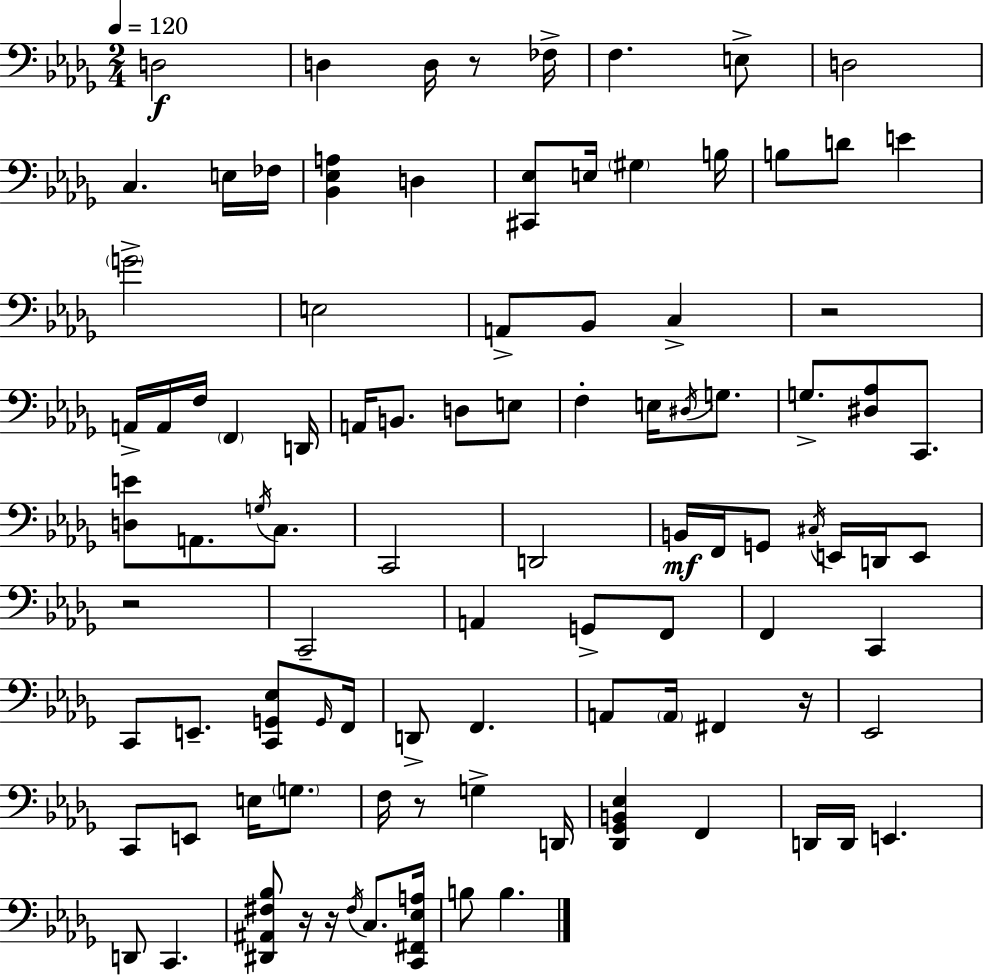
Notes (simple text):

D3/h D3/q D3/s R/e Fb3/s F3/q. E3/e D3/h C3/q. E3/s Fb3/s [Bb2,Eb3,A3]/q D3/q [C#2,Eb3]/e E3/s G#3/q B3/s B3/e D4/e E4/q G4/h E3/h A2/e Bb2/e C3/q R/h A2/s A2/s F3/s F2/q D2/s A2/s B2/e. D3/e E3/e F3/q E3/s {D#3/s} G3/e. G3/e. [D#3,Ab3]/e C2/e. [D3,E4]/e A2/e. {G3/s} C3/e. C2/h D2/h B2/s F2/s G2/e {C#3/s} E2/s D2/s E2/e R/h C2/h A2/q G2/e F2/e F2/q C2/q C2/e E2/e. [C2,G2,Eb3]/e {G2/s} F2/s D2/e F2/q. A2/e A2/s F#2/q R/s Eb2/h C2/e E2/e E3/s G3/e. F3/s R/e G3/q D2/s [Db2,Gb2,B2,Eb3]/q F2/q D2/s D2/s E2/q. D2/e C2/q. [D#2,A#2,F#3,Bb3]/e R/s R/s {F#3/s} C3/e. [C2,F#2,Eb3,A3]/s B3/e B3/q.